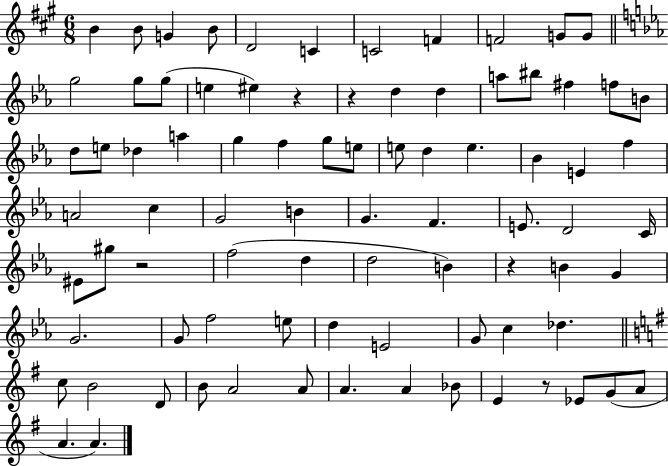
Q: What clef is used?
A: treble